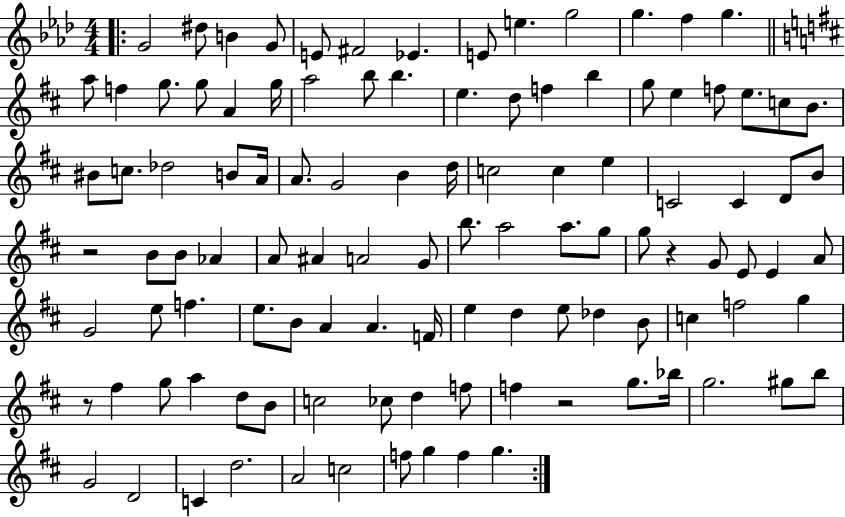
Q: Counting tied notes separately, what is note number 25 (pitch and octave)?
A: F5